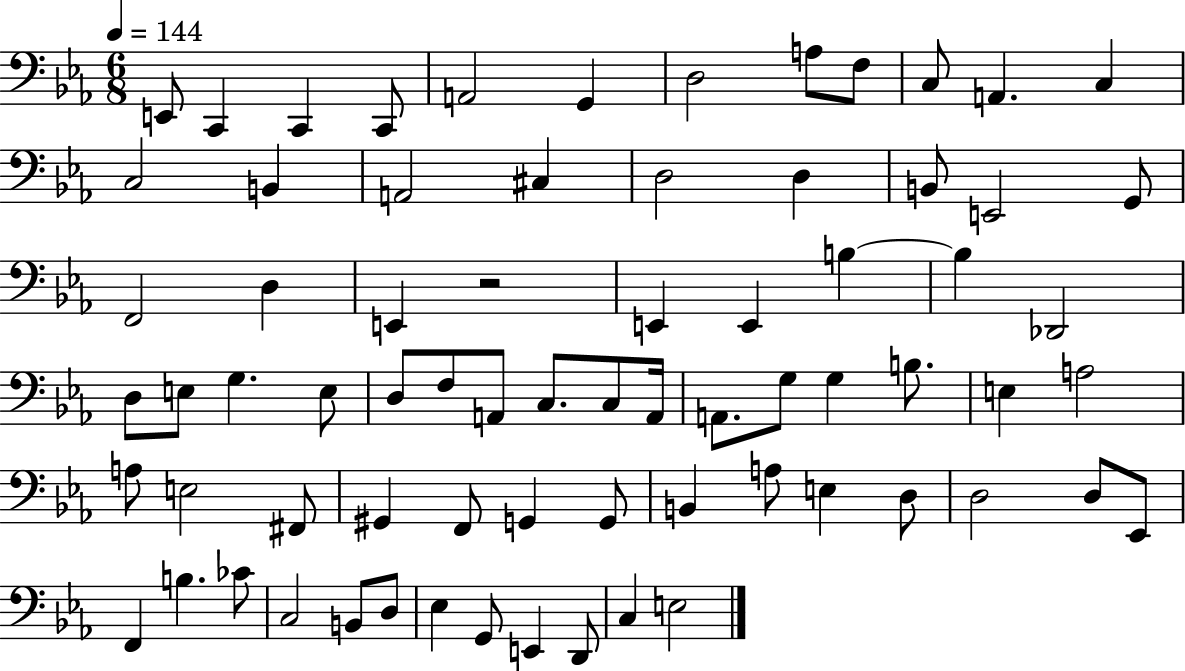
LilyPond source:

{
  \clef bass
  \numericTimeSignature
  \time 6/8
  \key ees \major
  \tempo 4 = 144
  e,8 c,4 c,4 c,8 | a,2 g,4 | d2 a8 f8 | c8 a,4. c4 | \break c2 b,4 | a,2 cis4 | d2 d4 | b,8 e,2 g,8 | \break f,2 d4 | e,4 r2 | e,4 e,4 b4~ | b4 des,2 | \break d8 e8 g4. e8 | d8 f8 a,8 c8. c8 a,16 | a,8. g8 g4 b8. | e4 a2 | \break a8 e2 fis,8 | gis,4 f,8 g,4 g,8 | b,4 a8 e4 d8 | d2 d8 ees,8 | \break f,4 b4. ces'8 | c2 b,8 d8 | ees4 g,8 e,4 d,8 | c4 e2 | \break \bar "|."
}